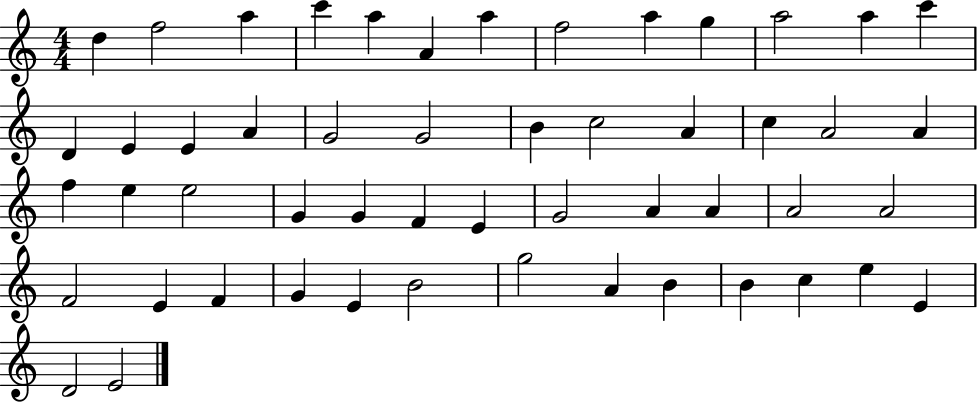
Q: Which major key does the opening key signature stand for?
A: C major